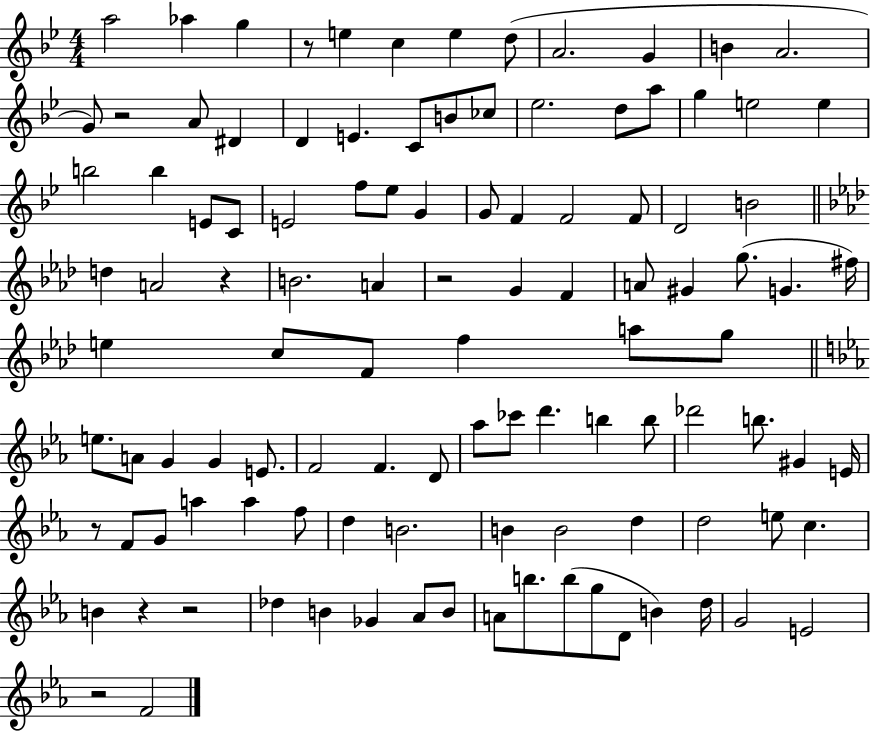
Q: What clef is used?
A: treble